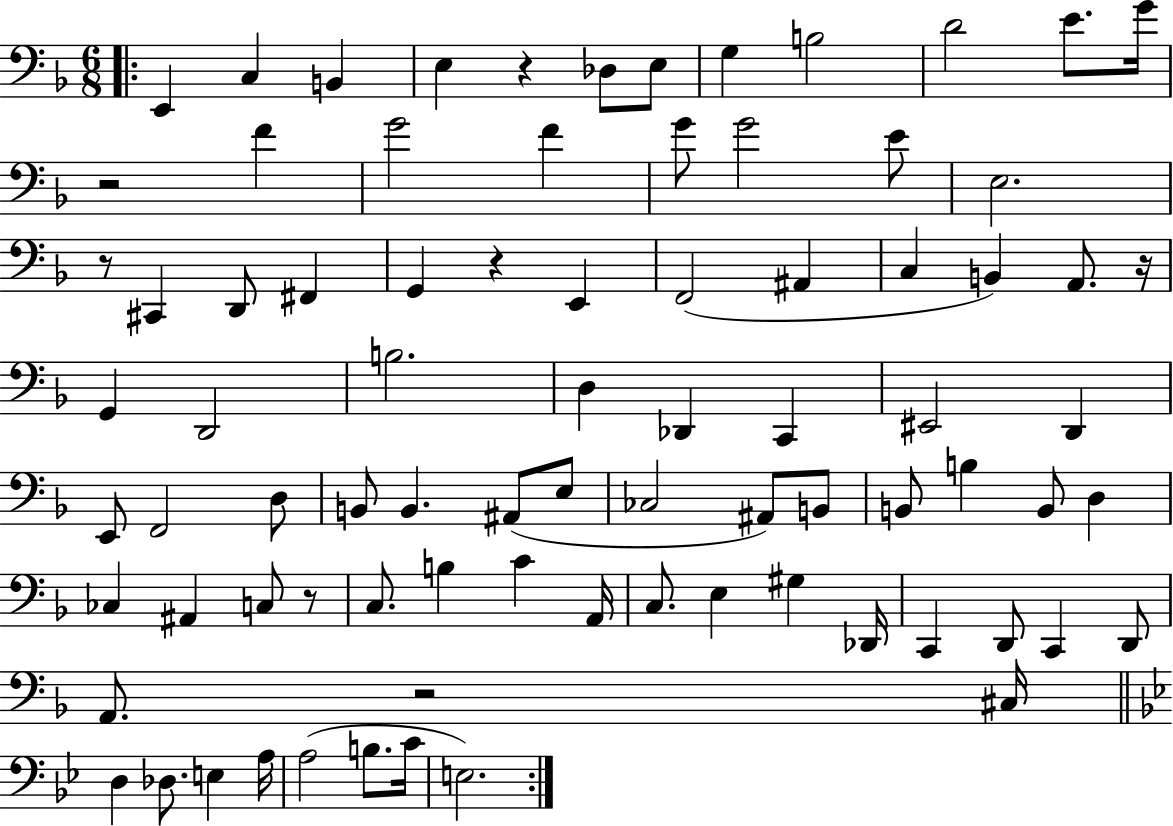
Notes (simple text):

E2/q C3/q B2/q E3/q R/q Db3/e E3/e G3/q B3/h D4/h E4/e. G4/s R/h F4/q G4/h F4/q G4/e G4/h E4/e E3/h. R/e C#2/q D2/e F#2/q G2/q R/q E2/q F2/h A#2/q C3/q B2/q A2/e. R/s G2/q D2/h B3/h. D3/q Db2/q C2/q E#2/h D2/q E2/e F2/h D3/e B2/e B2/q. A#2/e E3/e Cb3/h A#2/e B2/e B2/e B3/q B2/e D3/q Cb3/q A#2/q C3/e R/e C3/e. B3/q C4/q A2/s C3/e. E3/q G#3/q Db2/s C2/q D2/e C2/q D2/e A2/e. R/h C#3/s D3/q Db3/e. E3/q A3/s A3/h B3/e. C4/s E3/h.